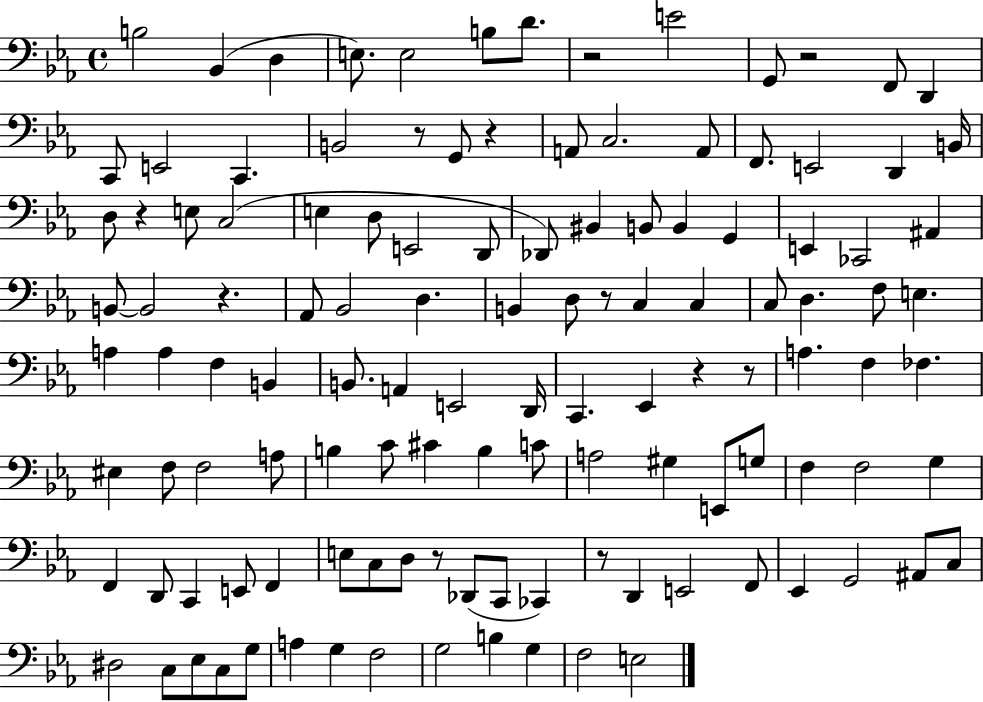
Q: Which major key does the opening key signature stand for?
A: Eb major